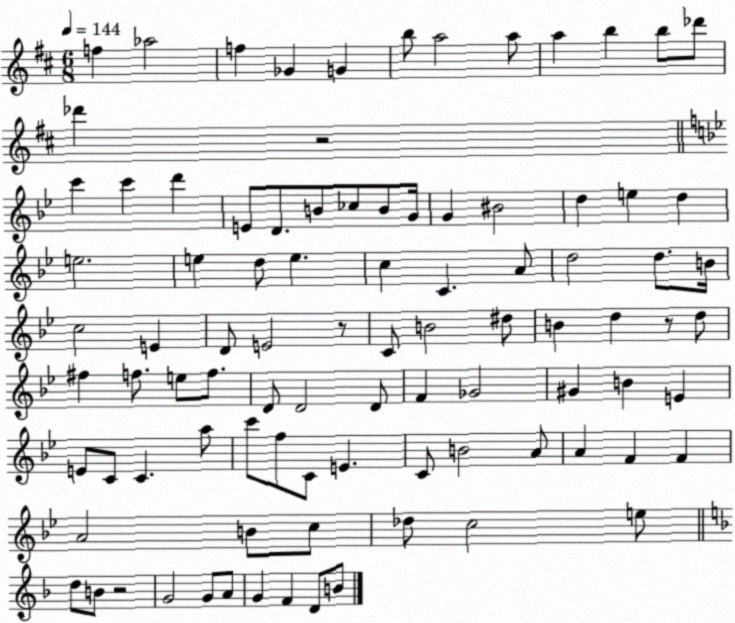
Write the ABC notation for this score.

X:1
T:
M:6/8
L:1/8
Q:1/4=144
K:D
=f2 _a4 | =f2 _G2 =G2 | b a4 a | a2 b2 b _d' |
_d'2 z4 ||
K:Gm
c'2 c'2 d'2 | =E D3/2 =B _c =B G/2 | G2 ^B4 | d2 =e2 d2 |
=e6 | =e2 d =e3 | c2 C3 A | d4 d3/2 =B/2 |
c4 =E2 | D =E4 z | C =B4 ^d | =B2 d2 z d |
^f2 =f3/2 =e =f3/2 | D D4 D | F2 _G4 | ^G2 =B2 =E2 |
=E C C3 a | c' f C =E3 | C =B4 A | A2 F2 F2 |
A4 =B c | _d c4 =e ||
K:Dm
d =B z4 | G4 G A | G2 F2 D =B |]